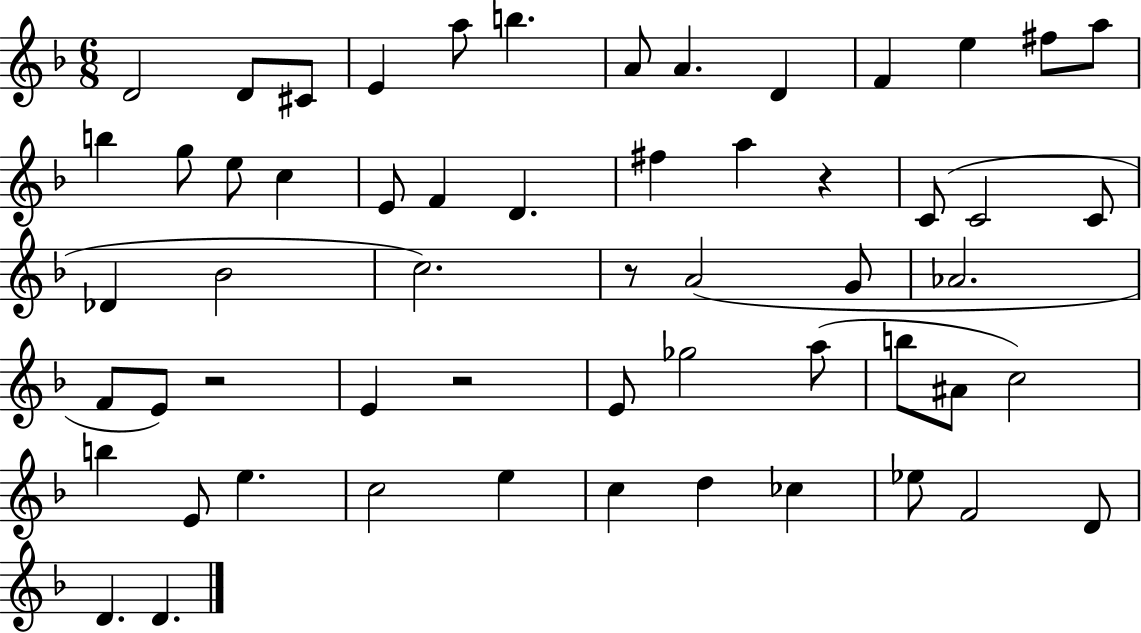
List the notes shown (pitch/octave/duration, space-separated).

D4/h D4/e C#4/e E4/q A5/e B5/q. A4/e A4/q. D4/q F4/q E5/q F#5/e A5/e B5/q G5/e E5/e C5/q E4/e F4/q D4/q. F#5/q A5/q R/q C4/e C4/h C4/e Db4/q Bb4/h C5/h. R/e A4/h G4/e Ab4/h. F4/e E4/e R/h E4/q R/h E4/e Gb5/h A5/e B5/e A#4/e C5/h B5/q E4/e E5/q. C5/h E5/q C5/q D5/q Cb5/q Eb5/e F4/h D4/e D4/q. D4/q.